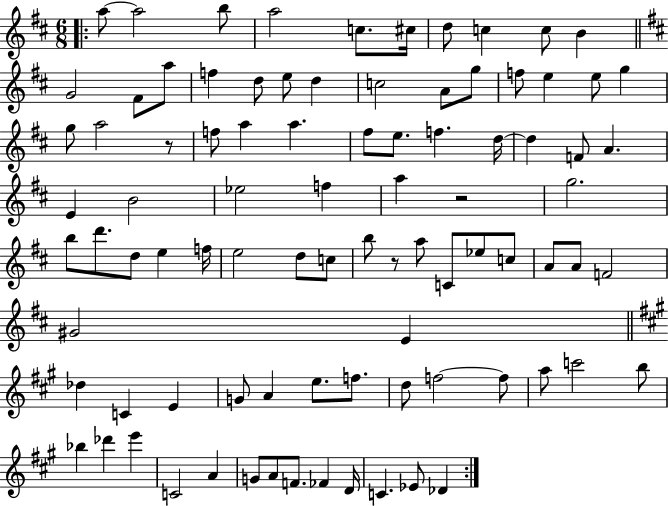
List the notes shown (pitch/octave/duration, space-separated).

A5/e A5/h B5/e A5/h C5/e. C#5/s D5/e C5/q C5/e B4/q G4/h F#4/e A5/e F5/q D5/e E5/e D5/q C5/h A4/e G5/e F5/e E5/q E5/e G5/q G5/e A5/h R/e F5/e A5/q A5/q. F#5/e E5/e. F5/q. D5/s D5/q F4/e A4/q. E4/q B4/h Eb5/h F5/q A5/q R/h G5/h. B5/e D6/e. D5/e E5/q F5/s E5/h D5/e C5/e B5/e R/e A5/e C4/e Eb5/e C5/e A4/e A4/e F4/h G#4/h E4/q Db5/q C4/q E4/q G4/e A4/q E5/e. F5/e. D5/e F5/h F5/e A5/e C6/h B5/e Bb5/q Db6/q E6/q C4/h A4/q G4/e A4/e F4/e. Fb4/q D4/s C4/q. Eb4/e Db4/q